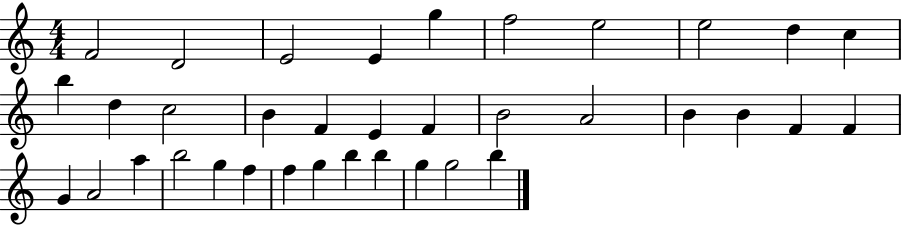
X:1
T:
M:4/4
L:1/8
K:C
F4 D4 | E4 E2 g2 | f4 e4 | e4 d2 c2 |
b2 d2 c4 | B2 F2 E2 F2 | B4 A4 | B2 B2 F2 F2 |
G2 A4 a2 | b4 g2 f2 | f2 g2 b2 b2 | g2 g4 b2 |]